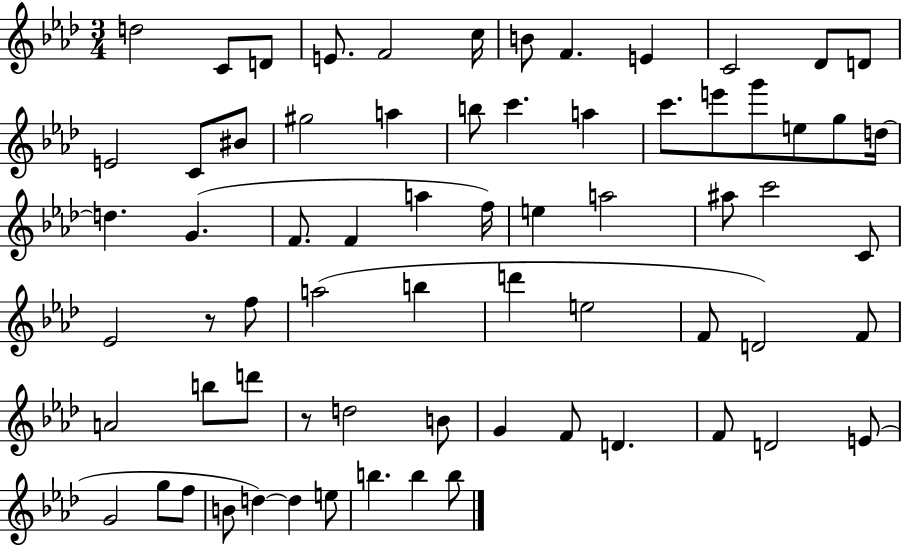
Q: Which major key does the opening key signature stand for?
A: Ab major